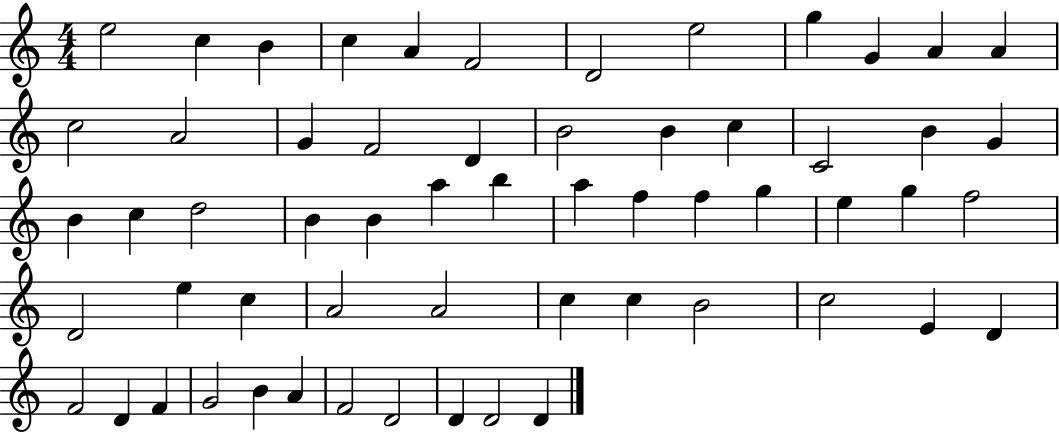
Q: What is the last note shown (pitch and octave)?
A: D4